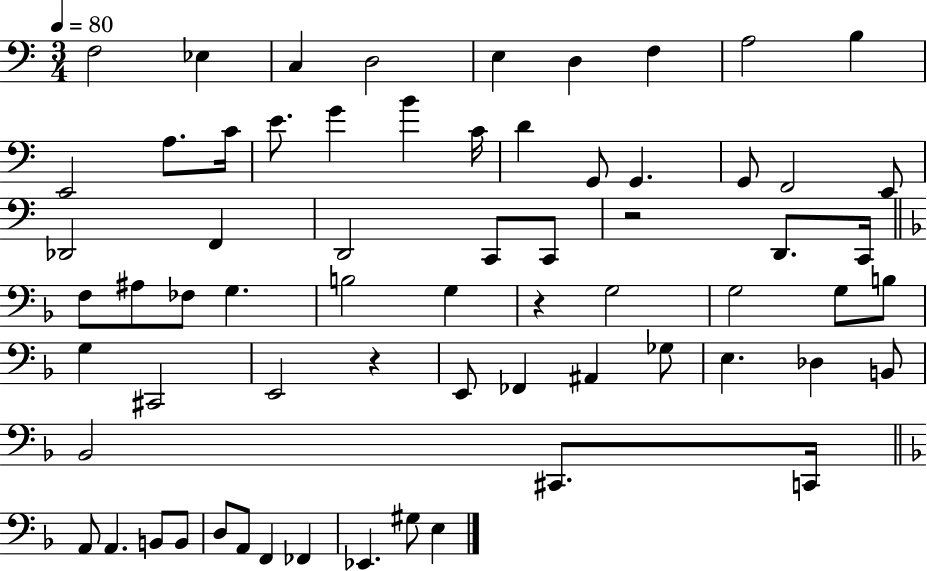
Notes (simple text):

F3/h Eb3/q C3/q D3/h E3/q D3/q F3/q A3/h B3/q E2/h A3/e. C4/s E4/e. G4/q B4/q C4/s D4/q G2/e G2/q. G2/e F2/h E2/e Db2/h F2/q D2/h C2/e C2/e R/h D2/e. C2/s F3/e A#3/e Fb3/e G3/q. B3/h G3/q R/q G3/h G3/h G3/e B3/e G3/q C#2/h E2/h R/q E2/e Fb2/q A#2/q Gb3/e E3/q. Db3/q B2/e Bb2/h C#2/e. C2/s A2/e A2/q. B2/e B2/e D3/e A2/e F2/q Fb2/q Eb2/q. G#3/e E3/q